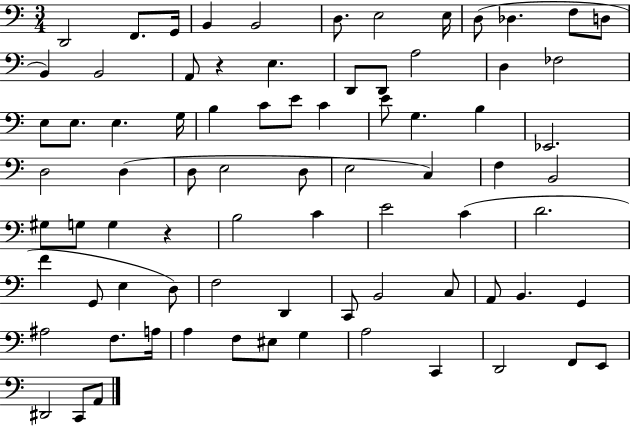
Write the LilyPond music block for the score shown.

{
  \clef bass
  \numericTimeSignature
  \time 3/4
  \key c \major
  d,2 f,8. g,16 | b,4 b,2 | d8. e2 e16 | d8( des4. f8 d8 | \break b,4) b,2 | a,8 r4 e4. | d,8 d,8 a2 | d4 fes2 | \break e8 e8. e4. g16 | b4 c'8 e'8 c'4 | e'8 g4. b4 | ees,2. | \break d2 d4( | d8 e2 d8 | e2 c4) | f4 b,2 | \break gis8 g8 g4 r4 | b2 c'4 | e'2 c'4( | d'2. | \break f'4 g,8 e4 d8) | f2 d,4 | c,8 b,2 c8 | a,8 b,4. g,4 | \break ais2 f8. a16 | a4 f8 eis8 g4 | a2 c,4 | d,2 f,8 e,8 | \break dis,2 c,8 a,8 | \bar "|."
}